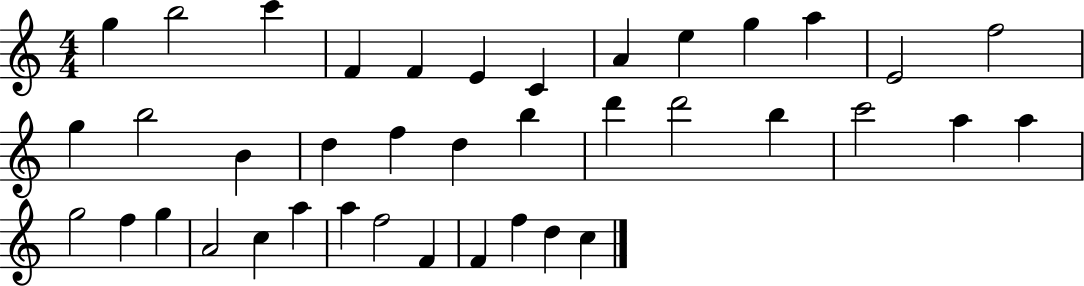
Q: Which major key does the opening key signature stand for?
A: C major